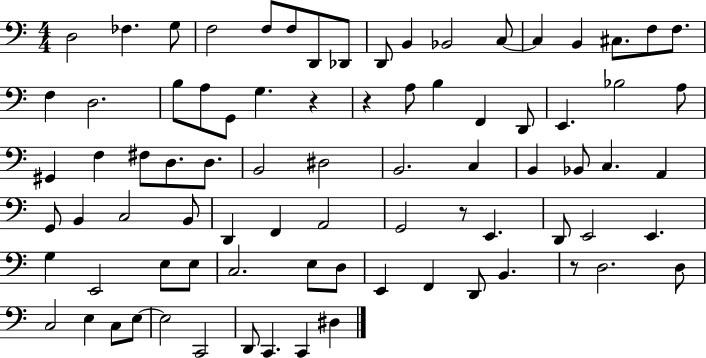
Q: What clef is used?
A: bass